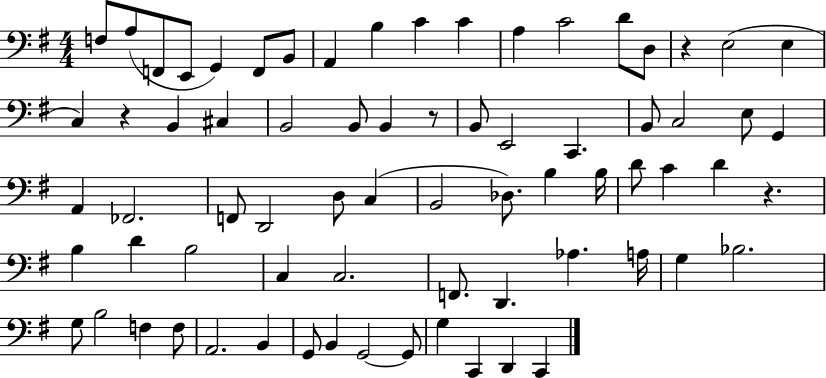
X:1
T:
M:4/4
L:1/8
K:G clef=bass
=F, (A, =F,, E,, G,,2) =F,, B,, | A,,2 B,2 C2 C2 | A,2 C4 D D, | z2 (E,4 E,2 |
C,2) z2 B,,2 ^C,2 | B,,4 B,, B,,2 z | B,, E,,4 C,,3 | B,, C,4 E, G,,2 |
A,,2 _F,,6 | =F,, D,,4 D, (C,2 | B,,4 _D,3/2) B,2 B,/2 | D C2 D2 z3 |
B,2 D2 B,4 | C,2 C,6 | =F,,3/2 D,,3 _A,3 =A,/2 | G,2 _B,6 |
G, B,4 =F,2 =F, | A,,6 B,,2 | G,, B,,2 G,,4- G,, | G,2 C,,2 D,,2 C,,2 |]